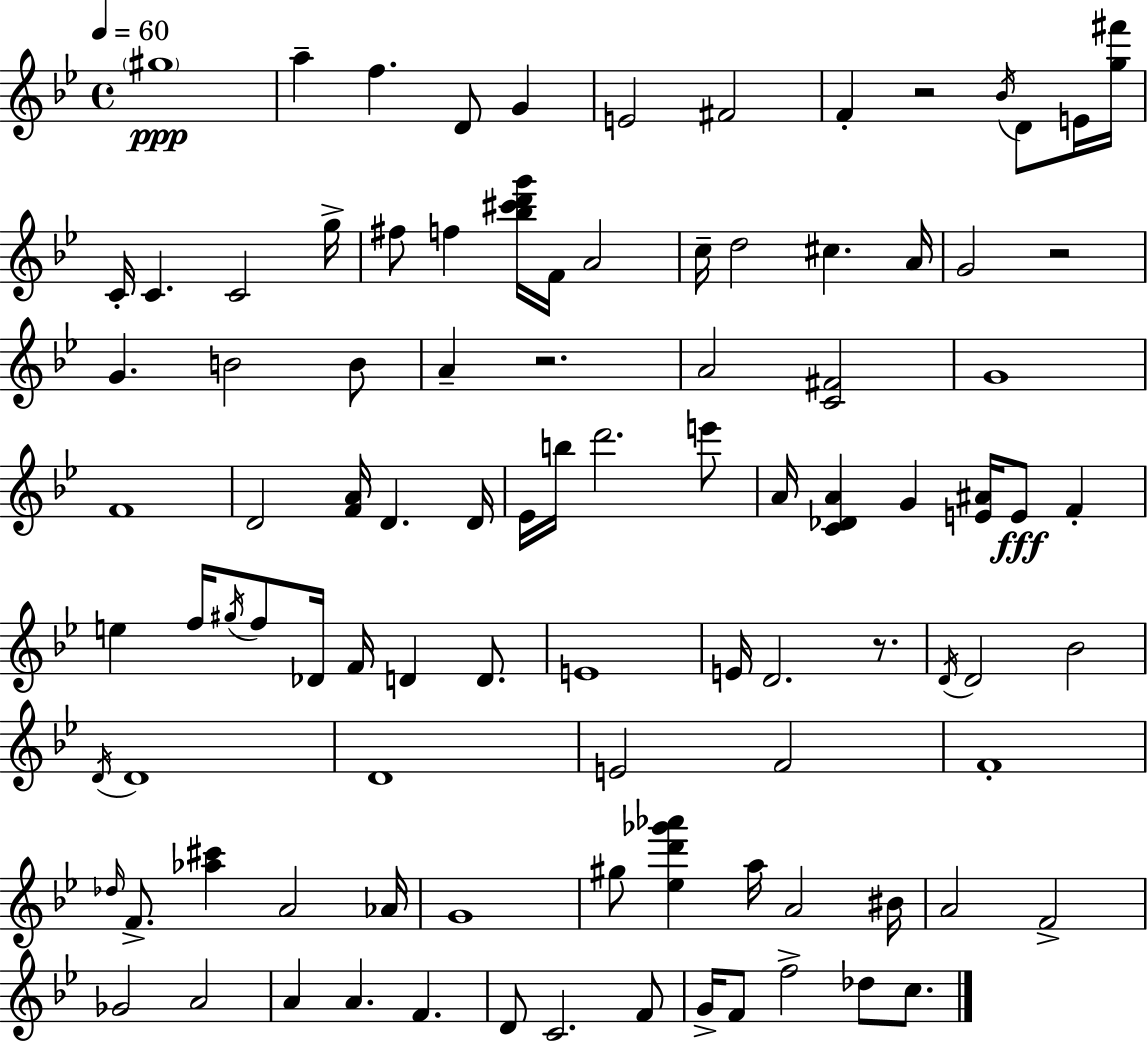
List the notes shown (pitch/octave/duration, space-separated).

G#5/w A5/q F5/q. D4/e G4/q E4/h F#4/h F4/q R/h {Bb4/s} D4/e E4/s [G5,F#6]/s C4/s C4/q. C4/h G5/s F#5/e F5/q [Bb5,C#6,D6,G6]/s F4/s A4/h C5/s D5/h C#5/q. A4/s G4/h R/h G4/q. B4/h B4/e A4/q R/h. A4/h [C4,F#4]/h G4/w F4/w D4/h [F4,A4]/s D4/q. D4/s Eb4/s B5/s D6/h. E6/e A4/s [C4,Db4,A4]/q G4/q [E4,A#4]/s E4/e F4/q E5/q F5/s {G#5/s} F5/e Db4/s F4/s D4/q D4/e. E4/w E4/s D4/h. R/e. {D4/s} D4/h Bb4/h {D4/s} D4/w D4/w E4/h F4/h F4/w {Db5/s} F4/e. [Ab5,C#6]/q A4/h Ab4/s G4/w G#5/e [Eb5,D6,Gb6,Ab6]/q A5/s A4/h B#4/s A4/h F4/h Gb4/h A4/h A4/q A4/q. F4/q. D4/e C4/h. F4/e G4/s F4/e F5/h Db5/e C5/e.